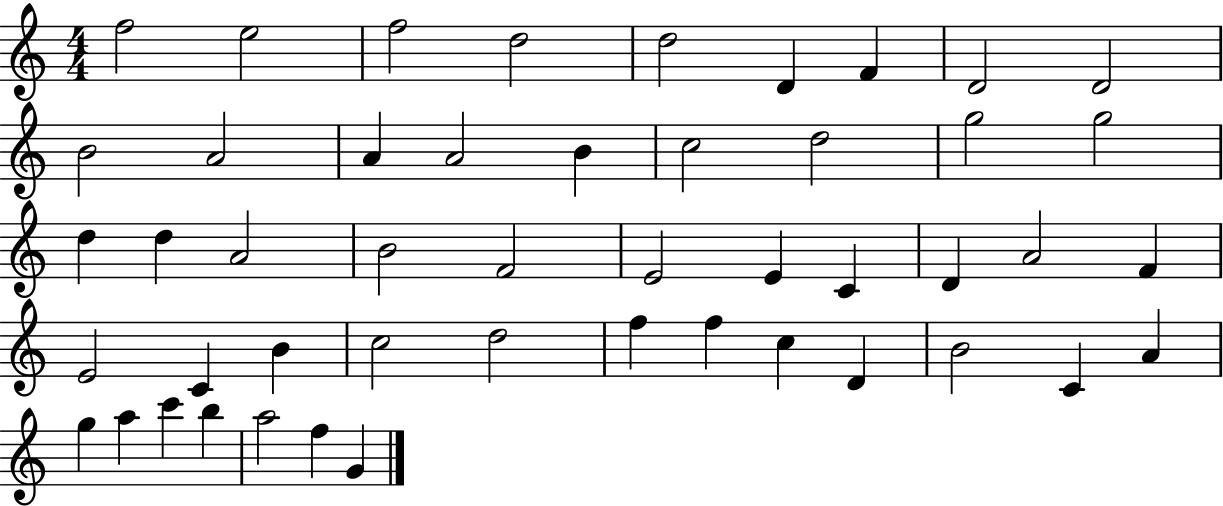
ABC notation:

X:1
T:
M:4/4
L:1/8
K:C
f4 e4 | f4 d4 | d4 D2 F2 | D4 D4 |
B4 A4 | A2 A4 B2 | c4 d4 | g4 g4 |
d2 d2 A4 | B4 F4 | E4 E2 C2 | D2 A4 F2 |
E4 C2 B2 | c4 d4 | f2 f2 c2 D2 | B4 C2 A2 |
g2 a2 c'2 b2 | a4 f2 G2 |]